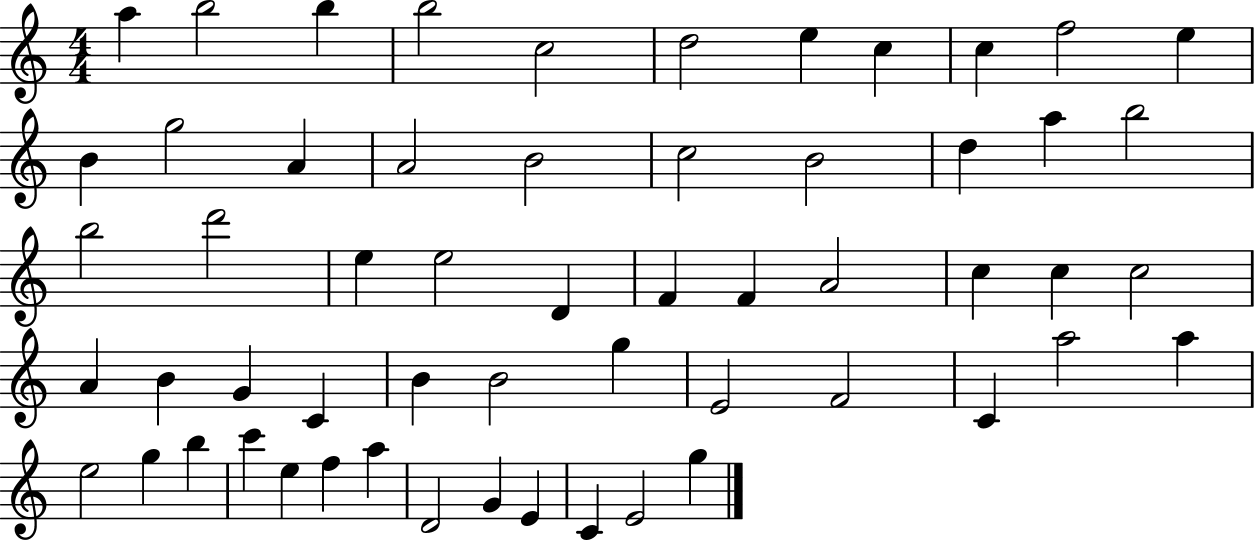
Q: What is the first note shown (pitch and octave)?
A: A5